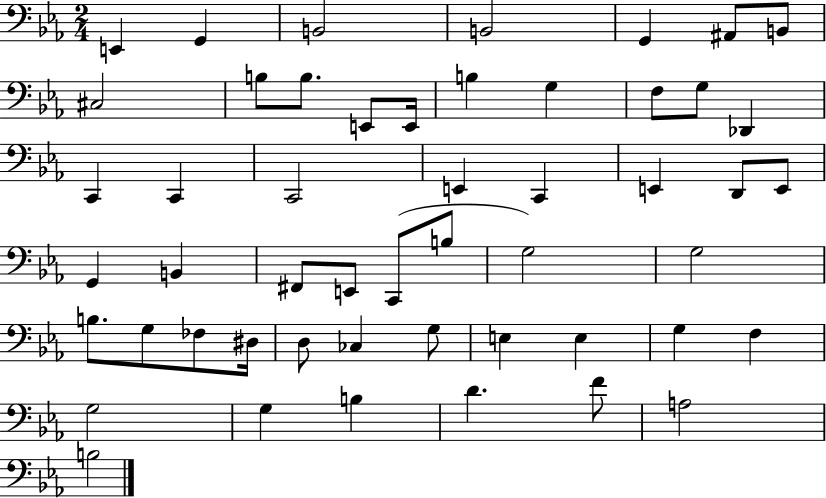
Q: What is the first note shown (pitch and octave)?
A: E2